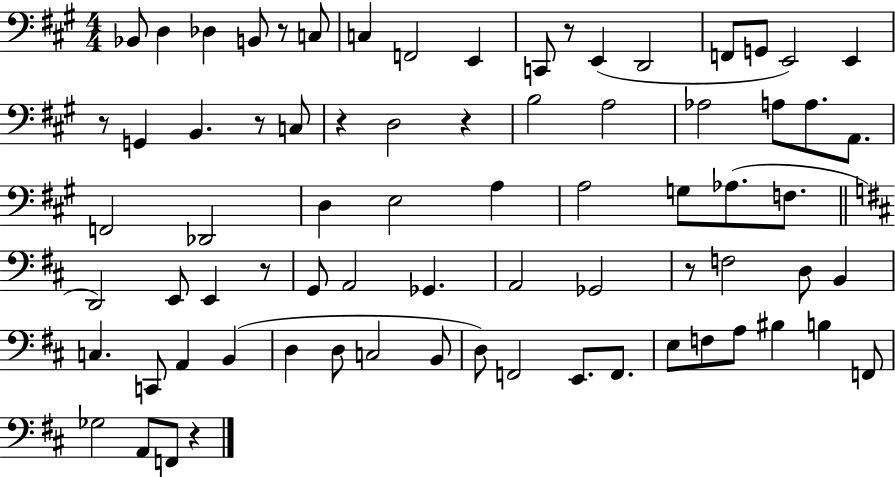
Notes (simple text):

Bb2/e D3/q Db3/q B2/e R/e C3/e C3/q F2/h E2/q C2/e R/e E2/q D2/h F2/e G2/e E2/h E2/q R/e G2/q B2/q. R/e C3/e R/q D3/h R/q B3/h A3/h Ab3/h A3/e A3/e. A2/e. F2/h Db2/h D3/q E3/h A3/q A3/h G3/e Ab3/e. F3/e. D2/h E2/e E2/q R/e G2/e A2/h Gb2/q. A2/h Gb2/h R/e F3/h D3/e B2/q C3/q. C2/e A2/q B2/q D3/q D3/e C3/h B2/e D3/e F2/h E2/e. F2/e. E3/e F3/e A3/e B#3/q B3/q F2/e Gb3/h A2/e F2/e R/q